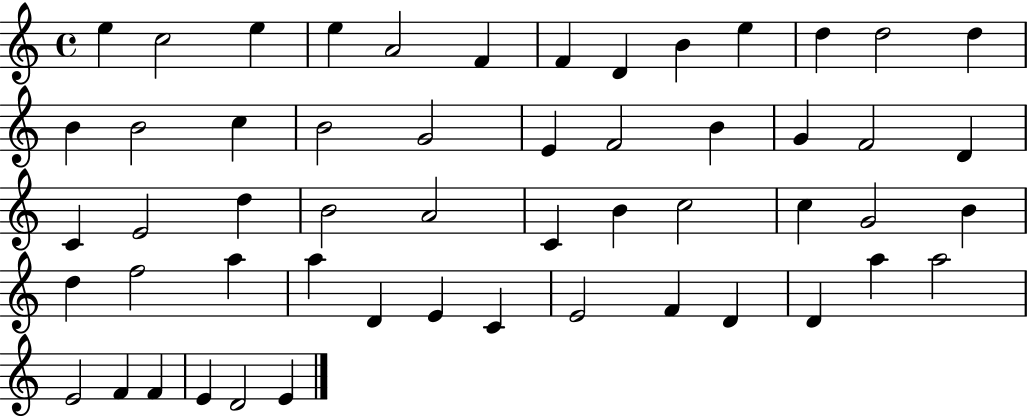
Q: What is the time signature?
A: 4/4